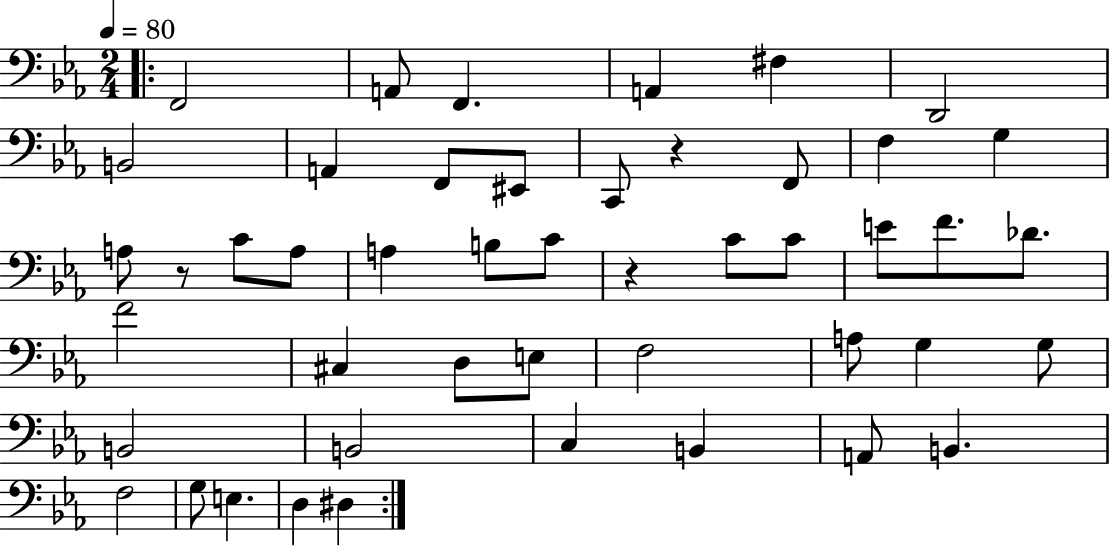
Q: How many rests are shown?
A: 3